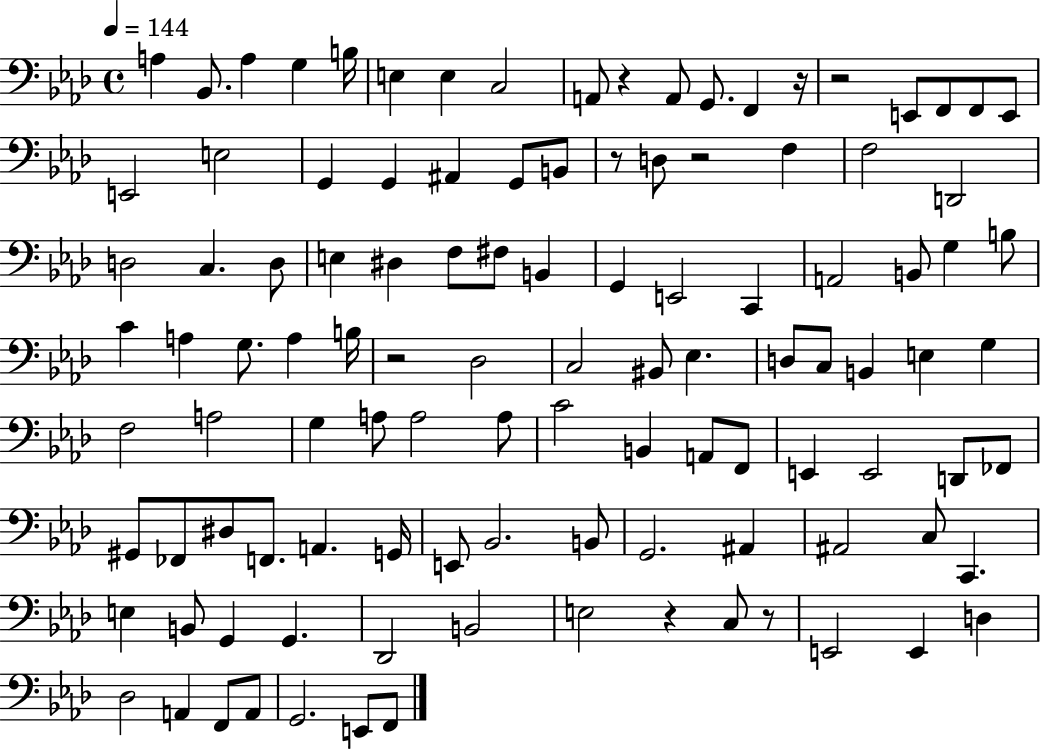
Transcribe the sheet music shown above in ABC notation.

X:1
T:
M:C
L:1/8
Q:1/4=144
K:Ab clef=bass
=A,2 B,,3/2 =A,2 G,2 =B,/2 | =E,2 =E,2 C,4 | =A,, z2 =A,, G,,3/2 F,,2 z/2 | z4 =E,, F,, F,, =E,, |
=E,,4 =E,4 | G,,2 G,,2 ^A,,2 G,, =B,, | z =D, z4 F,2 | F,4 =D,,4 |
=D,4 C,3 =D, | =E,2 ^D,2 F, ^F, =B,,2 | G,,2 =E,,4 C,,2 | =A,,4 =B,, G,2 =B, |
C2 =A,2 G,3/2 =A,2 =B,/2 | z4 D,4 | C,4 ^B,, E,3 | =D, C, =B,,2 =E,2 G,2 |
F,4 =A,4 | G,2 =A, =A,4 =A, | C4 =B,,2 =A,, F,, | =E,,2 =E,,4 =D,, _F,, |
^G,, _F,, ^D, =F,,3/2 =A,,3 =G,,/2 | =E,, B,,6 =B,, | G,,6 ^A,,2 | ^A,,4 C, C,,3 |
=E,2 =B,, G,,2 G,,3 | D,,4 =B,,4 | =E,4 z2 C, z | =E,,4 =E,,2 =D,2 |
D,4 =A,,2 F,, =A,, | G,,6 =E,, F,, |]